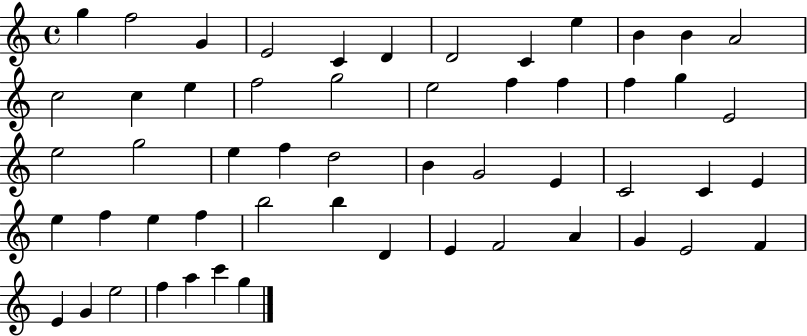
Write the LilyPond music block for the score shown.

{
  \clef treble
  \time 4/4
  \defaultTimeSignature
  \key c \major
  g''4 f''2 g'4 | e'2 c'4 d'4 | d'2 c'4 e''4 | b'4 b'4 a'2 | \break c''2 c''4 e''4 | f''2 g''2 | e''2 f''4 f''4 | f''4 g''4 e'2 | \break e''2 g''2 | e''4 f''4 d''2 | b'4 g'2 e'4 | c'2 c'4 e'4 | \break e''4 f''4 e''4 f''4 | b''2 b''4 d'4 | e'4 f'2 a'4 | g'4 e'2 f'4 | \break e'4 g'4 e''2 | f''4 a''4 c'''4 g''4 | \bar "|."
}